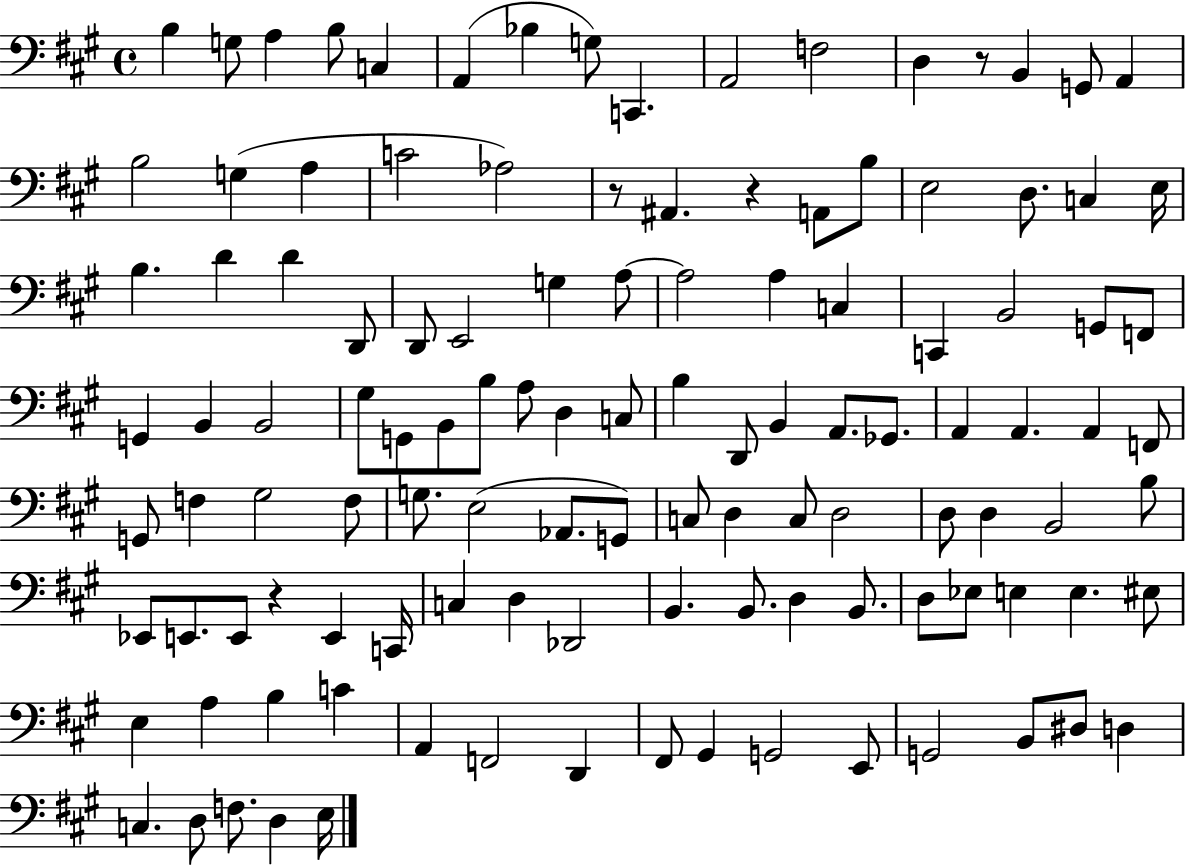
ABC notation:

X:1
T:
M:C
L:1/8
K:A clef=bass
B,2 =G, A,2 B, =C,2 | (A,,2 _B,2 =G,) =C,,3 | A,,4 =F,4 | D,2 z B,,2 =G,, A,,2 |
B,4 (=G,2 A,2 | =C4 _A,4) | z ^A,,3 z2 =A,, B, | E,4 D,3/2 =C,2 E,/2 |
B,3 D2 D2 D,, | D,, E,,4 =G,2 A,- | A,4 A,2 =C,2 | =C,,2 B,,4 =G,, =F,, |
=G,,2 B,,2 B,,4 | G, =G,, B,, B, A, D,2 =C, | B,2 D,, B,,2 A,,3/2 _G,,3/2 | A,,2 A,,3 A,,2 =F,, |
=G,, =F,2 ^G,4 =F, | =G,3/2 (E,4 _A,,3/2 =G,,) | =C, D,2 =C, D,4 | D, D,2 B,,4 B, |
_E,, =E,,3/2 =E,, z2 =E,,2 =C,,/2 | =C,2 D,2 _D,,4 | B,,3 B,,3/2 D,2 B,,3/2 | D, _E, =E,2 =E,3 ^E, |
E,2 A,2 B,2 =C2 | A,,2 =F,,4 D,,2 | F,, G,,2 =G,,4 E,, | =G,,4 B,, ^D, =D,2 |
=C,3 D, =F,3/2 D,2 E,/2 |]